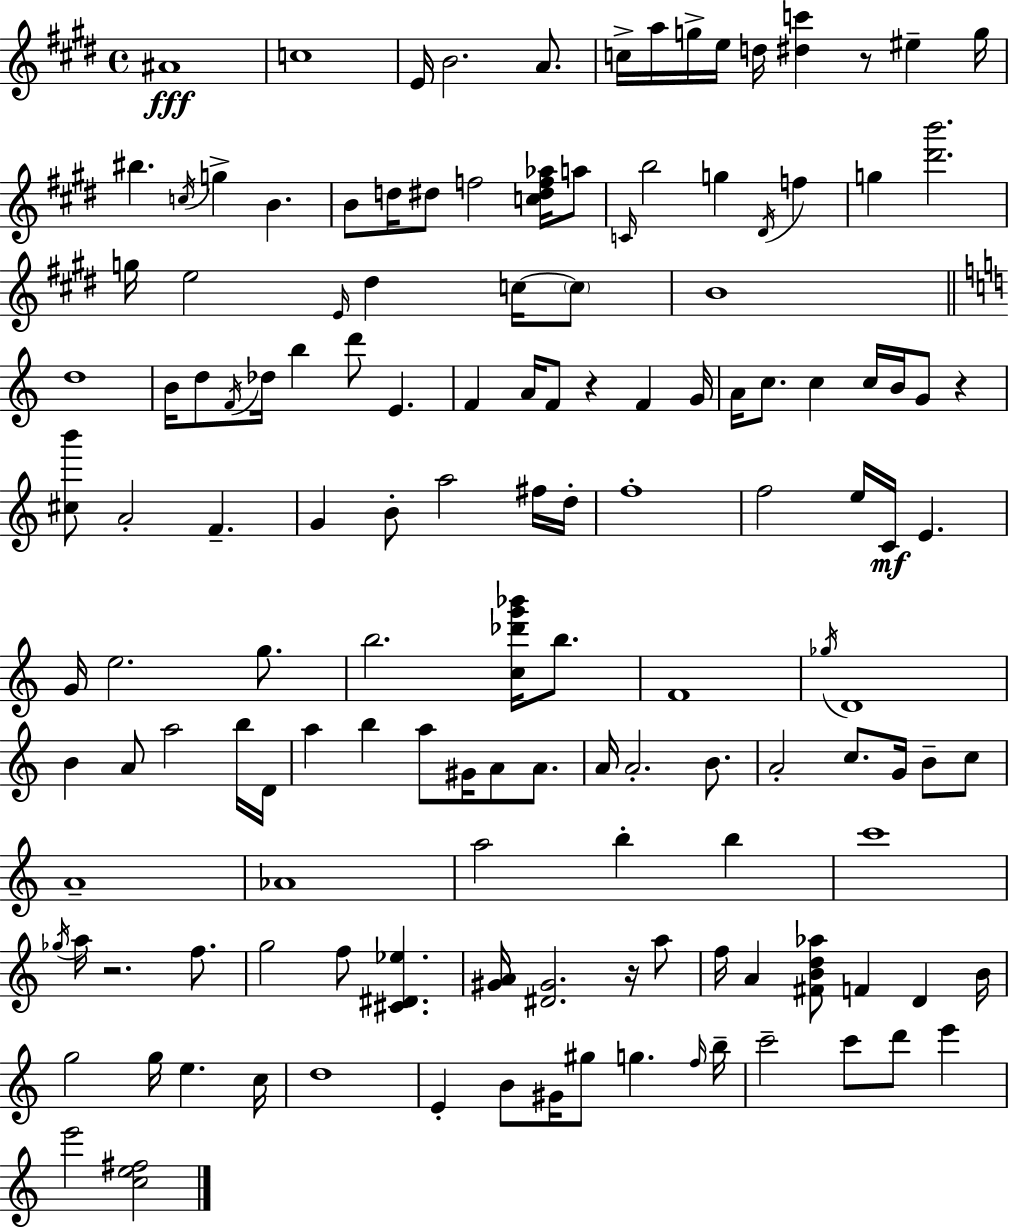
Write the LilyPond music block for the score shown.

{
  \clef treble
  \time 4/4
  \defaultTimeSignature
  \key e \major
  ais'1\fff | c''1 | e'16 b'2. a'8. | c''16-> a''16 g''16-> e''16 d''16 <dis'' c'''>4 r8 eis''4-- g''16 | \break bis''4. \acciaccatura { c''16 } g''4-> b'4. | b'8 d''16 dis''8 f''2 <c'' dis'' f'' aes''>16 a''8 | \grace { c'16 } b''2 g''4 \acciaccatura { dis'16 } f''4 | g''4 <dis''' b'''>2. | \break g''16 e''2 \grace { e'16 } dis''4 c''16~ \parenthesize c''8 | b'1 | \bar "||" \break \key a \minor d''1 | b'16 d''8 \acciaccatura { f'16 } des''16 b''4 d'''8 e'4. | f'4 a'16 f'8 r4 f'4 g'16 | a'16 c''8. c''4 c''16 b'16 g'8 r4 | \break <cis'' b'''>8 a'2-. f'4.-- | g'4 b'8-. a''2 fis''16 d''16-. | f''1-. | f''2 e''16 c'16\mf e'4. | \break g'16 e''2. g''8. | b''2. <c'' des''' g''' bes'''>16 b''8. | f'1 | \acciaccatura { ges''16 } d'1 | \break b'4 a'8 a''2 b''16 d'16 | a''4 b''4 a''8 gis'16 a'8 a'8. | a'16 a'2.-. b'8. | a'2-. c''8. g'16 b'8-- c''8 | \break a'1-- | aes'1 | a''2 b''4-. b''4 | c'''1 | \break \acciaccatura { ges''16 } a''16 r2. f''8. | g''2 f''8 <cis' dis' ees''>4. | <gis' a'>16 <dis' gis'>2. r16 a''8 | f''16 a'4 <fis' b' d'' aes''>8 f'4 d'4 b'16 | \break g''2 g''16 e''4. c''16 | d''1 | e'4-. b'8 gis'16 gis''8 g''4. \grace { f''16 } b''16-- | c'''2-- c'''8 d'''8 e'''4 | \break e'''2 <c'' e'' fis''>2 | \bar "|."
}